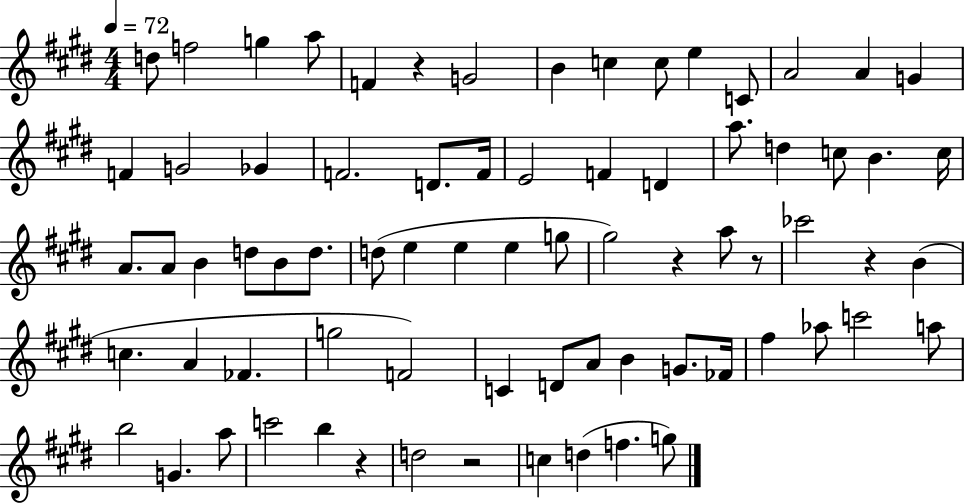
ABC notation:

X:1
T:
M:4/4
L:1/8
Q:1/4=72
K:E
=d =f4 =g2 a | =F2 z2 =G4 | B2 =c2 =c e2 =C | A4 A2 =G2 |
=F2 =G4 _G2 | =F6 =D3/2 =F/2 | E4 =F2 =D2 | a3/2 =d2 =c B3 =c/2 |
A3/2 A B2 =d B =d3/2 | (=d e2 e2 e2 =g | g4) z2 a z | _c'4 z2 (B2 |
=c3 A2 _F3 | =g4 =F4) | =C2 =D A B2 =G3/2 _F/2 | f2 _a =c'4 =a |
b4 =G3 a | =c'4 b2 z2 | =d4 z4 | =c2 (=d2 =f3 =g) |]